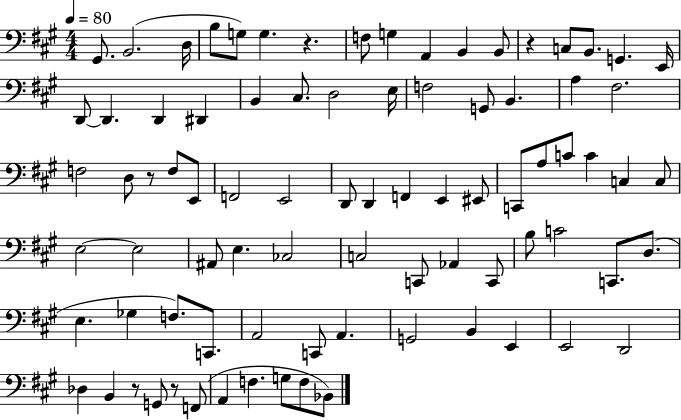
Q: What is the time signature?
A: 4/4